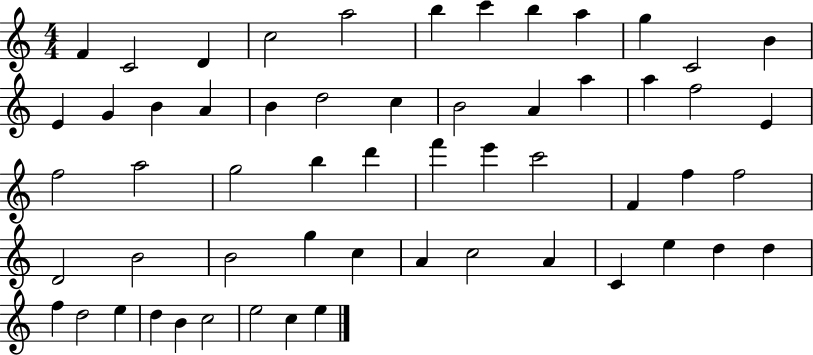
F4/q C4/h D4/q C5/h A5/h B5/q C6/q B5/q A5/q G5/q C4/h B4/q E4/q G4/q B4/q A4/q B4/q D5/h C5/q B4/h A4/q A5/q A5/q F5/h E4/q F5/h A5/h G5/h B5/q D6/q F6/q E6/q C6/h F4/q F5/q F5/h D4/h B4/h B4/h G5/q C5/q A4/q C5/h A4/q C4/q E5/q D5/q D5/q F5/q D5/h E5/q D5/q B4/q C5/h E5/h C5/q E5/q